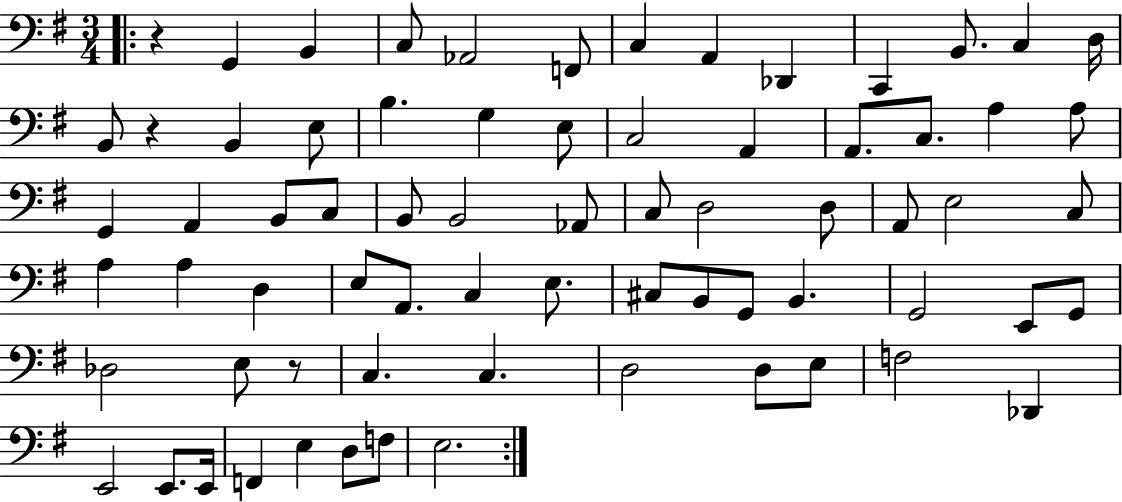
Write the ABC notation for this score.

X:1
T:
M:3/4
L:1/8
K:G clef=bass
|: z2 G,,2 B,,2 | C, _A,,4 =F,, | C,2 A,,2 _D,,2 | C,,2 B,,3/2 C,2 D,/2 |
B,, z2 B,,2 E, | B,3 G,2 E, | C,4 A,,2 | A,,3/2 C,3/2 A,2 A, |
G,,2 A,,2 B,, C, | B,, B,,4 _A,, | C, D,4 D, | A,, E,4 C, |
A,2 A,2 D,2 | E, A,,3/2 C,2 E,3/2 | ^C, B,, G,, B,,3 | G,,4 E,, G,, |
_D,4 E, z | C,3 C,3 | D,4 D, E, | =F,4 _D,,2 |
E,,4 E,,3/2 E,,/2 | =F,,2 E,2 D, =F, | E,6 :|